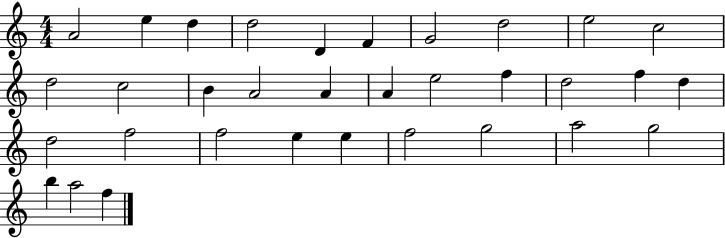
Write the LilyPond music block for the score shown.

{
  \clef treble
  \numericTimeSignature
  \time 4/4
  \key c \major
  a'2 e''4 d''4 | d''2 d'4 f'4 | g'2 d''2 | e''2 c''2 | \break d''2 c''2 | b'4 a'2 a'4 | a'4 e''2 f''4 | d''2 f''4 d''4 | \break d''2 f''2 | f''2 e''4 e''4 | f''2 g''2 | a''2 g''2 | \break b''4 a''2 f''4 | \bar "|."
}